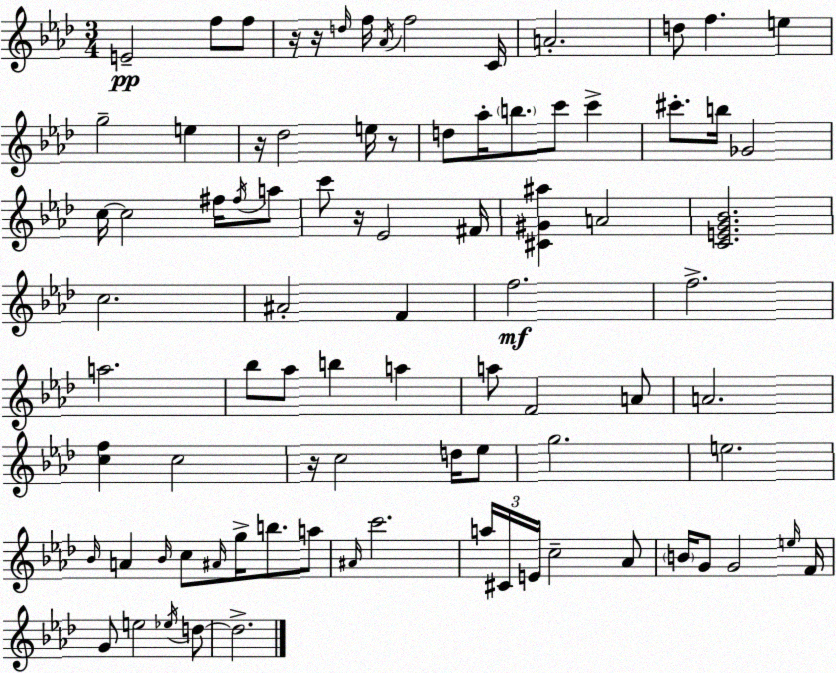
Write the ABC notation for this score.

X:1
T:
M:3/4
L:1/8
K:Ab
!pp!!tenuto!=E4 f f | z/2 z/2 {=d/2} f/2 {/A/2} f4 C/2 | .=A6 | =d f3 =e2 |
!tenuto!g4 =e2 | z/2 d4 =e/2 z | =d .a/2 =b3/2 c' !accent!c'2 | .^c'3/2 =b/2 _G4 |
c/2- c4 ^f/2 {/^f/2} =a | c' z/2 E4 ^F/2 | [^C^G^a]2 =A4 | [C=EGB]6 |
c6 | .^A4 F2 | !mf!f6 | !accent!f6 |
=a6 | b a =b2 =a2 | =a F4 =A | =A6 |
[cf]2 c4 | z/2 c4 =d/2 e | g6 | =e6 |
{B/2} =A2 {B/2} c {^A/2} !accent!g/2 =b3/2 =a | {^A/2} c'6 | (3=a/2 ^C/2 =E/2 !tenuto!=c4 _A | =B/2 G G4 {=e/2} F/2 |
G =e4 {/_e/2} =d- | !accent!=d6 |]